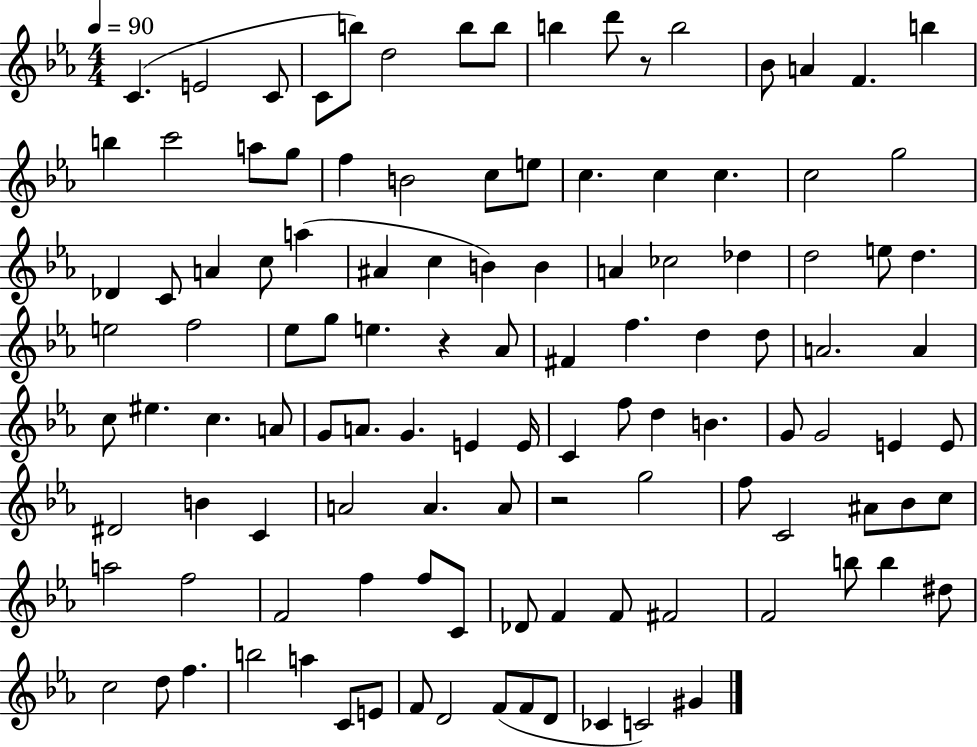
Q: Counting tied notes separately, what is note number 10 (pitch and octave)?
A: D6